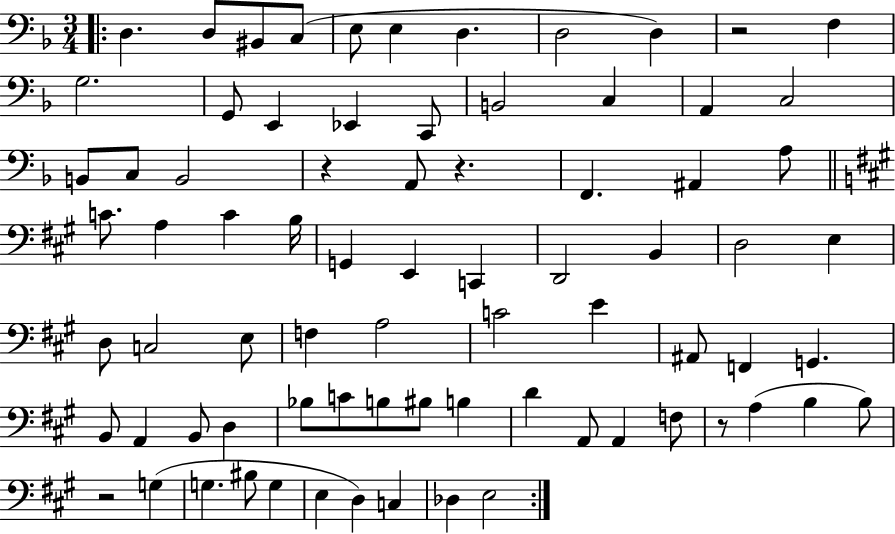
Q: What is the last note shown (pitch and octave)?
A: E3